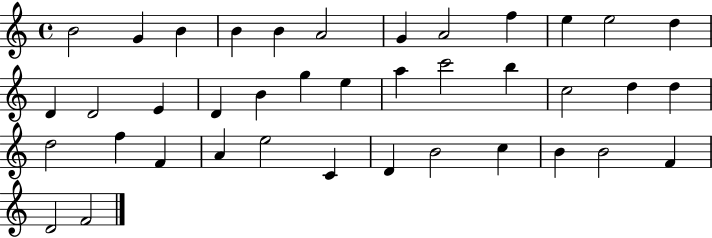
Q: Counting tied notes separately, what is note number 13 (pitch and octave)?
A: D4